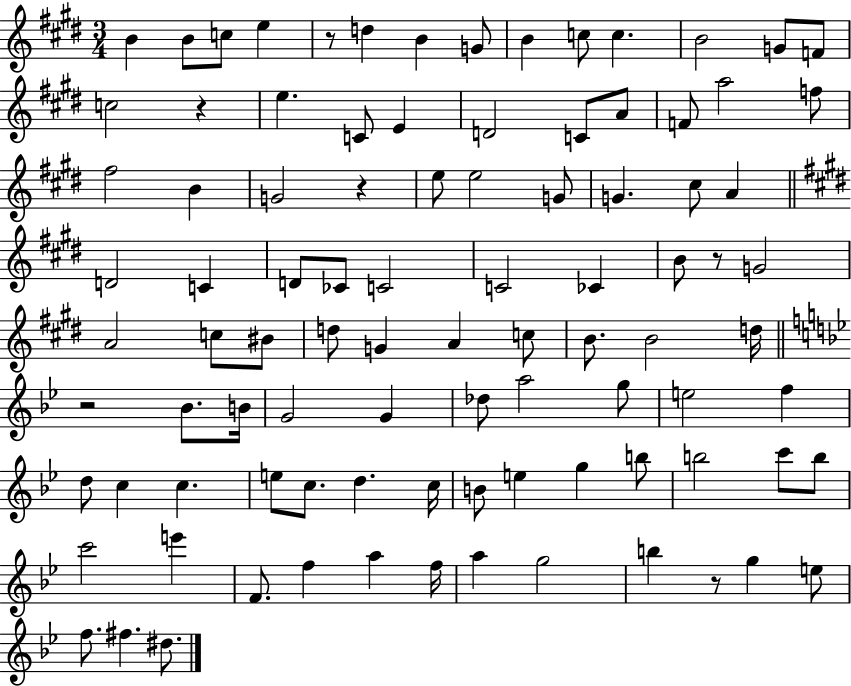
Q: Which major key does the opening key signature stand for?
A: E major